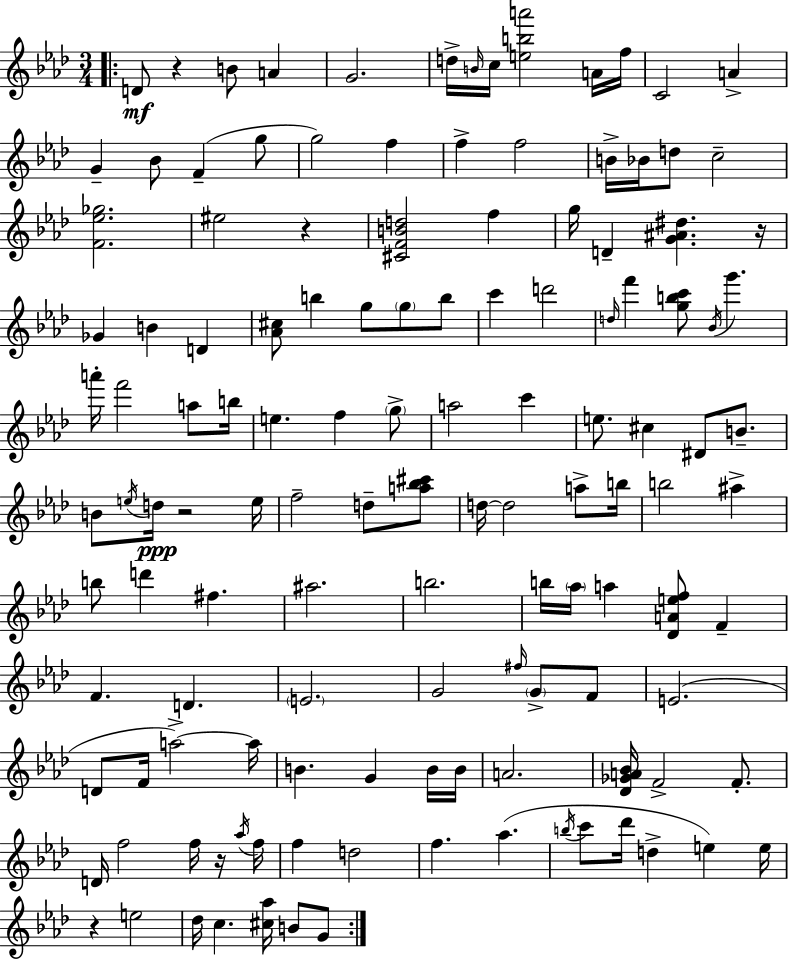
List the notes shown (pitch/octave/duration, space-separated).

D4/e R/q B4/e A4/q G4/h. D5/s {B4/s} C5/s [E5,B5,A6]/h A4/s F5/s C4/h A4/q G4/q Bb4/e F4/q G5/e G5/h F5/q F5/q F5/h B4/s Bb4/s D5/e C5/h [F4,Eb5,Gb5]/h. E#5/h R/q [C#4,F4,B4,D5]/h F5/q G5/s D4/q [G4,A#4,D#5]/q. R/s Gb4/q B4/q D4/q [Ab4,C#5]/e B5/q G5/e G5/e B5/e C6/q D6/h {D5/s} F6/q [G5,B5,C6]/e {Bb4/s} G6/q. A6/s F6/h A5/e B5/s E5/q. F5/q G5/e A5/h C6/q E5/e. C#5/q D#4/e B4/e. B4/e {E5/s} D5/s R/h E5/s F5/h D5/e [A5,Bb5,C#6]/e D5/s D5/h A5/e B5/s B5/h A#5/q B5/e D6/q F#5/q. A#5/h. B5/h. B5/s Ab5/s A5/q [Db4,A4,E5,F5]/e F4/q F4/q. D4/q. E4/h. G4/h {F#5/s} G4/e F4/e E4/h. D4/e F4/s A5/h A5/s B4/q. G4/q B4/s B4/s A4/h. [Db4,Gb4,A4,Bb4]/s F4/h F4/e. D4/s F5/h F5/s R/s {Ab5/s} F5/s F5/q D5/h F5/q. Ab5/q. {B5/s} C6/e Db6/s D5/q E5/q E5/s R/q E5/h Db5/s C5/q. [C#5,Ab5]/s B4/e G4/e